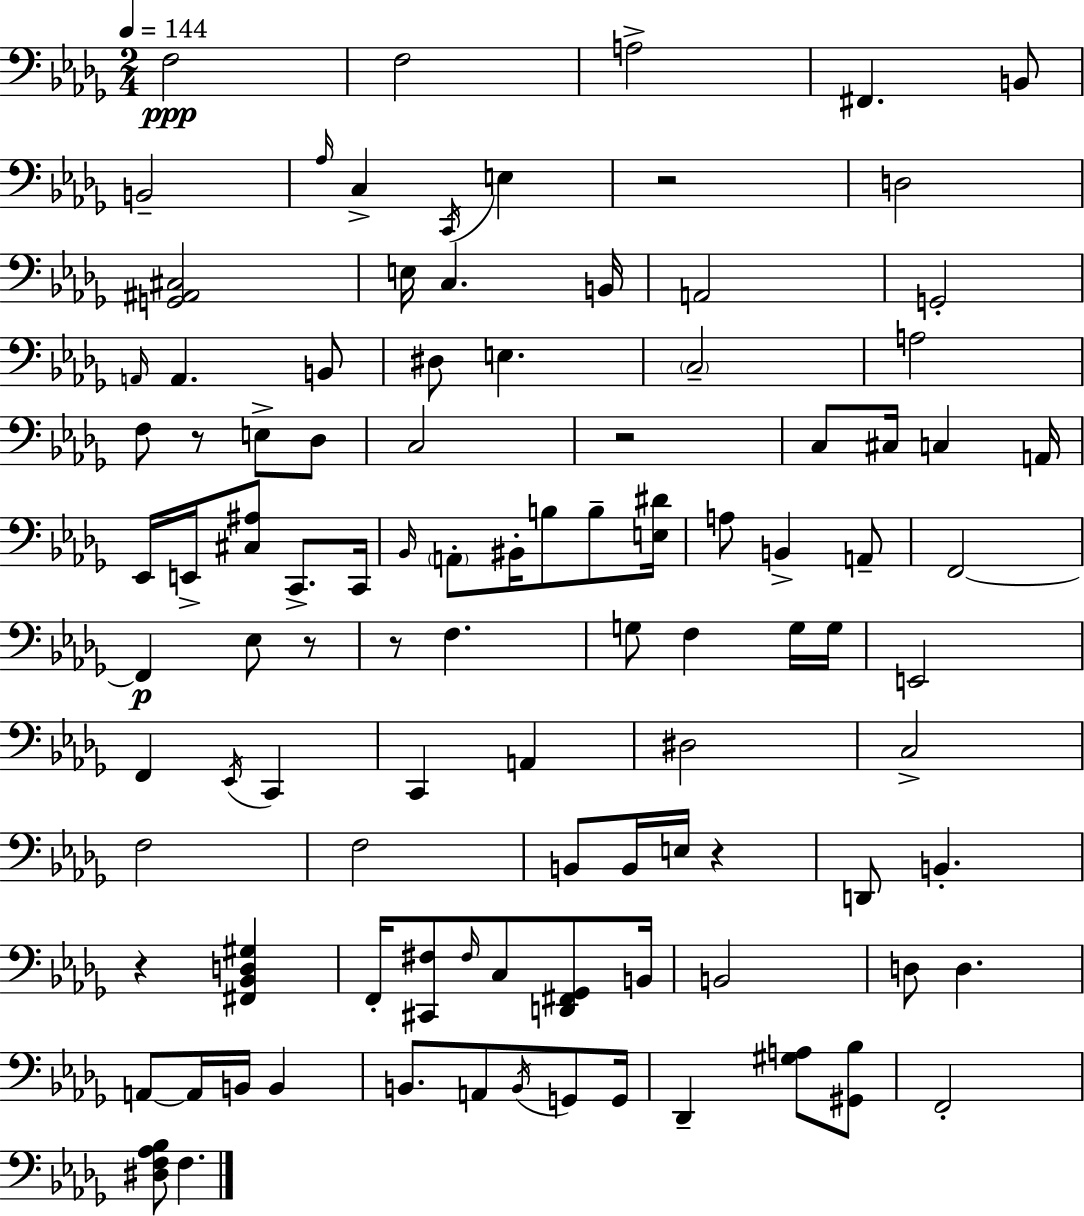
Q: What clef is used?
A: bass